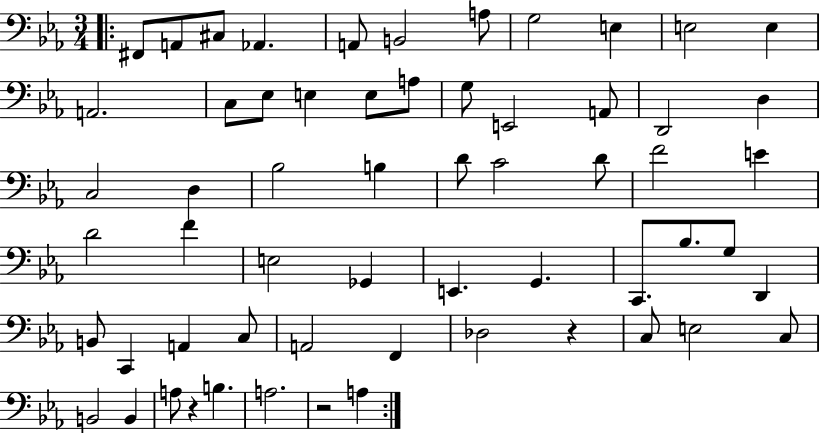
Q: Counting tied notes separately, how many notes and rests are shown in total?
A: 60